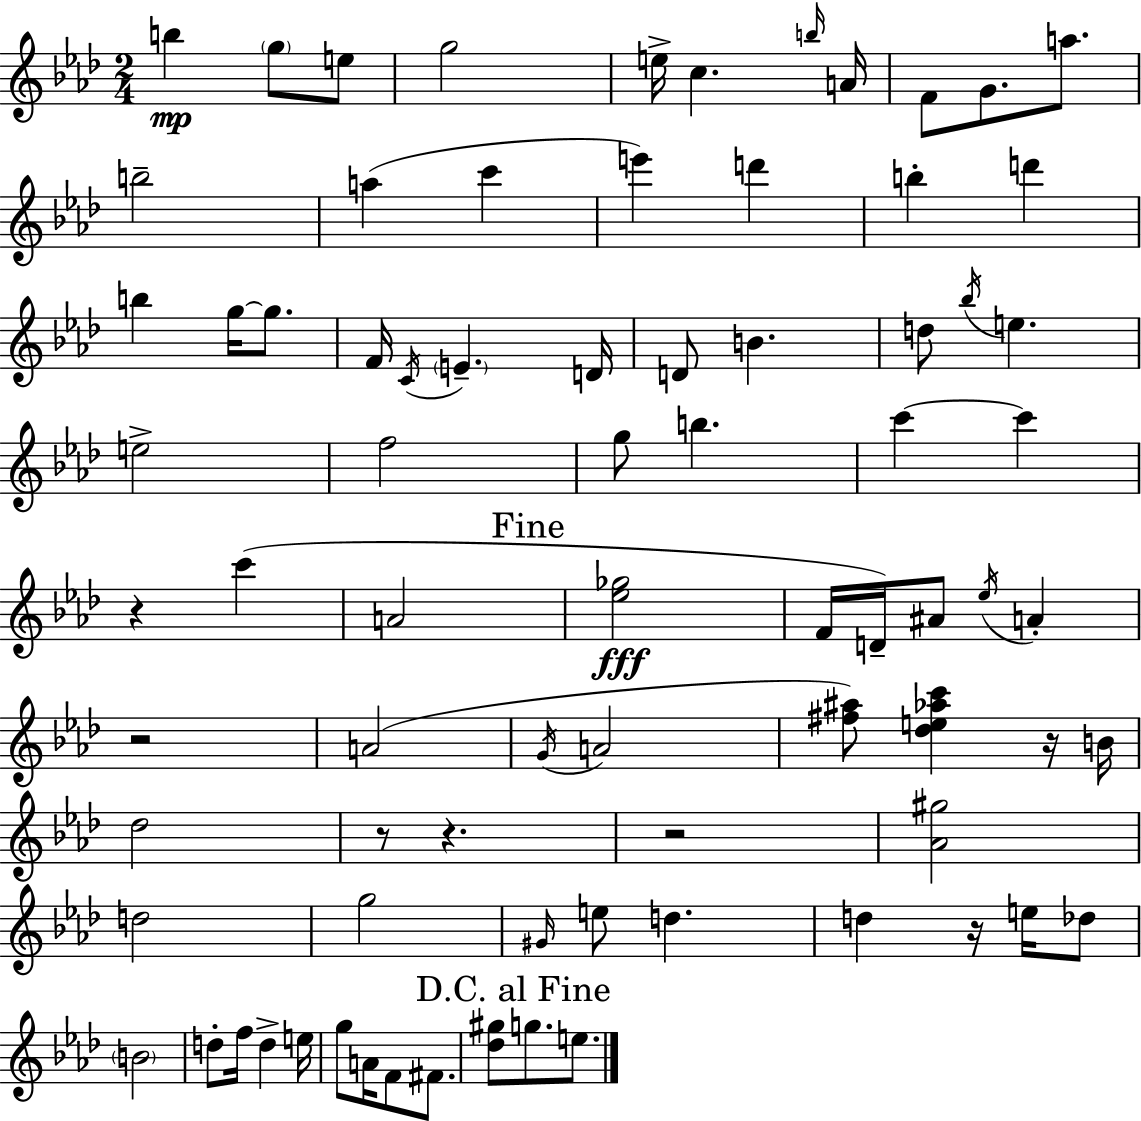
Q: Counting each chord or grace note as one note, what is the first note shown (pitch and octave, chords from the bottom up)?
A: B5